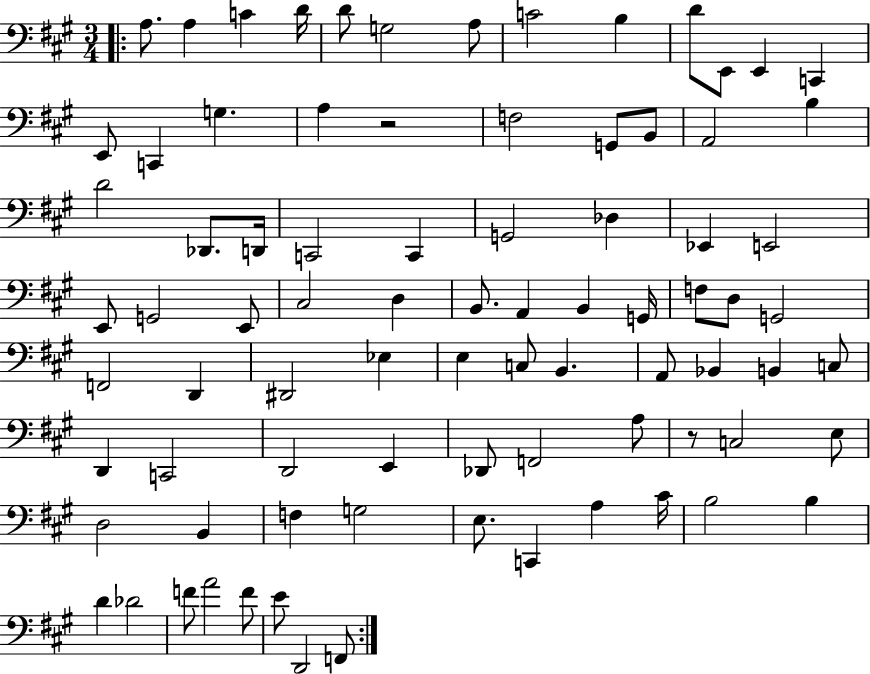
{
  \clef bass
  \numericTimeSignature
  \time 3/4
  \key a \major
  \repeat volta 2 { \bar ".|:" a8. a4 c'4 d'16 | d'8 g2 a8 | c'2 b4 | d'8 e,8 e,4 c,4 | \break e,8 c,4 g4. | a4 r2 | f2 g,8 b,8 | a,2 b4 | \break d'2 des,8. d,16 | c,2 c,4 | g,2 des4 | ees,4 e,2 | \break e,8 g,2 e,8 | cis2 d4 | b,8. a,4 b,4 g,16 | f8 d8 g,2 | \break f,2 d,4 | dis,2 ees4 | e4 c8 b,4. | a,8 bes,4 b,4 c8 | \break d,4 c,2 | d,2 e,4 | des,8 f,2 a8 | r8 c2 e8 | \break d2 b,4 | f4 g2 | e8. c,4 a4 cis'16 | b2 b4 | \break d'4 des'2 | f'8 a'2 f'8 | e'8 d,2 f,8 | }
}